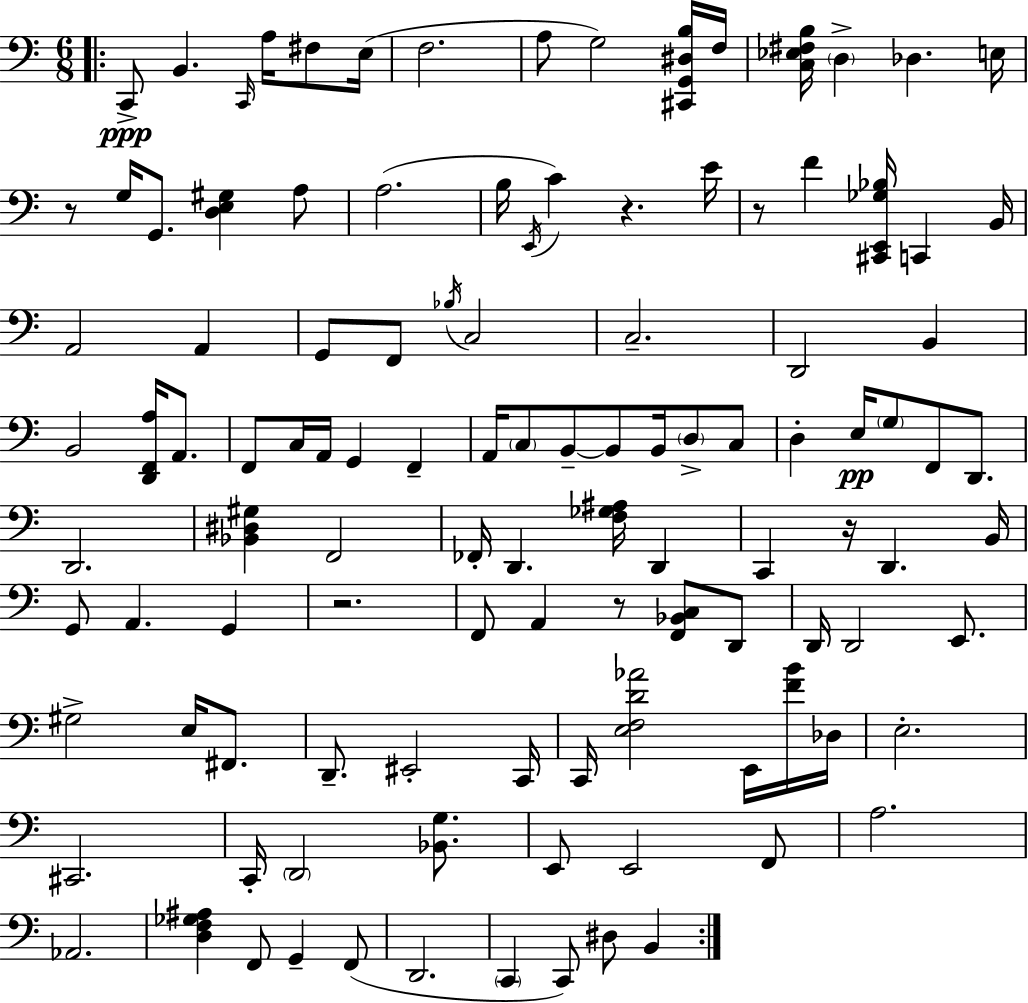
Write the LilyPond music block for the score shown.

{
  \clef bass
  \numericTimeSignature
  \time 6/8
  \key a \minor
  \repeat volta 2 { \bar ".|:" c,8->\ppp b,4. \grace { c,16 } a16 fis8 e16( | f2. | a8 g2) <cis, g, dis b>16 f16 | <c ees fis b>16 \parenthesize d4-> des4. e16 | \break r8 g16 g,8. <d e gis>4 a8 | a2.( | b16 \acciaccatura { e,16 } c'4) r4. e'16 | r8 f'4 <cis, e, ges bes>16 c,4 b,16 | \break a,2 a,4 | g,8 f,8 \acciaccatura { bes16 } c2 | c2.-- | d,2 b,4 | \break b,2 <d, f, a>16 a,8. | f,8 c16 a,16 g,4 f,4-- | a,16 \parenthesize c8 b,8--~ b,8 b,16 \parenthesize d8-> c8 | d4-. e16\pp \parenthesize g8 f,8 d,8. | \break d,2. | <bes, dis gis>4 f,2 | fes,16-. d,4. <f ges ais>16 d,4 | c,4 r16 d,4. b,16 | \break g,8 a,4. g,4 | r2. | f,8 a,4 r8 <f, bes, c>8 d,8 | d,16 d,2 e,8. | \break gis2-> e16 fis,8. | d,8.-- eis,2-. c,16 | c,16 <e f d' aes'>2 e,16 <f' b'>16 des16 | e2.-. | \break cis,2. | c,16-. \parenthesize d,2 <bes, g>8. | e,8 e,2 f,8 | a2. | \break aes,2. | <d f ges ais>4 f,8 g,4-- f,8( | d,2. | \parenthesize c,4 c,8) dis8 b,4 | \break }
}